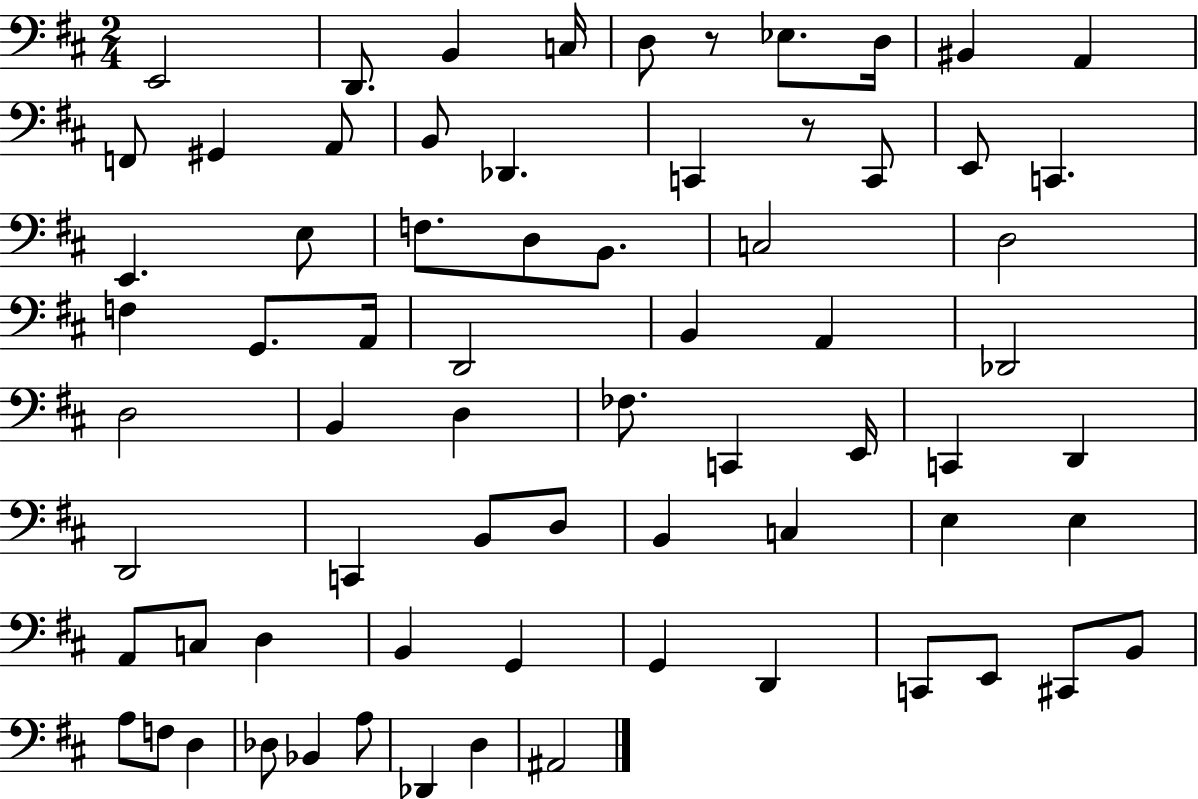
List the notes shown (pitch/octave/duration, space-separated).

E2/h D2/e. B2/q C3/s D3/e R/e Eb3/e. D3/s B#2/q A2/q F2/e G#2/q A2/e B2/e Db2/q. C2/q R/e C2/e E2/e C2/q. E2/q. E3/e F3/e. D3/e B2/e. C3/h D3/h F3/q G2/e. A2/s D2/h B2/q A2/q Db2/h D3/h B2/q D3/q Fb3/e. C2/q E2/s C2/q D2/q D2/h C2/q B2/e D3/e B2/q C3/q E3/q E3/q A2/e C3/e D3/q B2/q G2/q G2/q D2/q C2/e E2/e C#2/e B2/e A3/e F3/e D3/q Db3/e Bb2/q A3/e Db2/q D3/q A#2/h